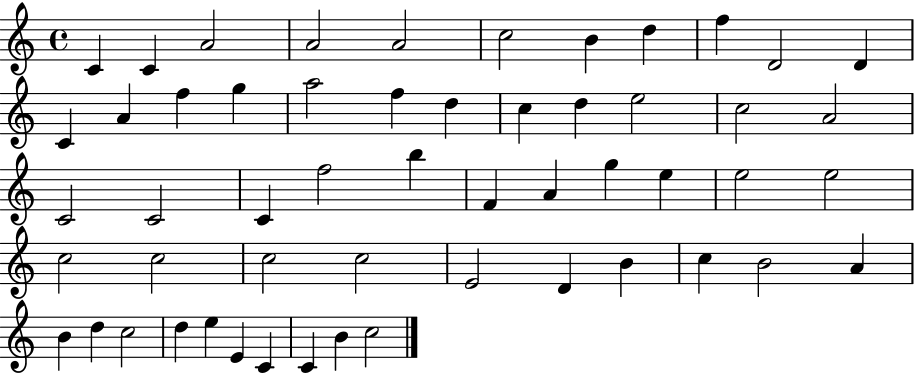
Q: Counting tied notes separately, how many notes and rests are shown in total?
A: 54